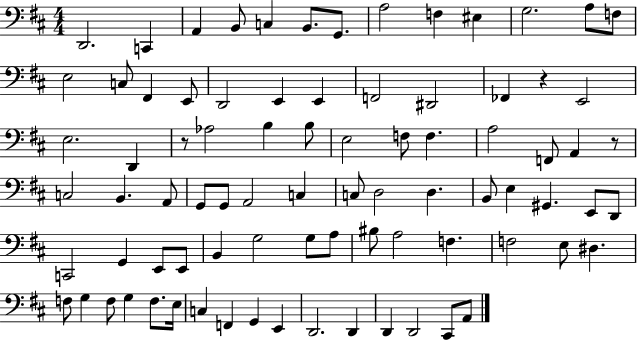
X:1
T:
M:4/4
L:1/8
K:D clef=bass
D,,6 =C,,2 | A,,2 B,, =C,2 B,,3/2 G,,3/2 | A,4 =F,2 ^E,2 | G,6 A, =F, |
E,4 =C, F,,2 E,, | D,,4 E,,2 E,,2 | =F,,4 ^D,,4 | _F,,2 z2 E,,4 |
E,6 D,,2 | z _A,4 B,2 B, | E,4 =F, =F,3 | A,4 =F,, A,,2 z |
=C,4 B,,3 A,, | G,, G,, A,,4 =C,2 | =C, D,4 D,3 | B,, E,2 ^G,,3 E,, D,, |
=C,,4 G,,2 E,, E,, | B,,2 G,4 G, A, | ^B, A,4 =F,3 | =F,4 E, ^D,3 |
=F, G,2 =F, G,2 =F,3/2 E,/2 | =C,2 =F,,2 G,,2 E,,2 | D,,6 D,,2 | D,,2 D,,4 C,, A,, |]